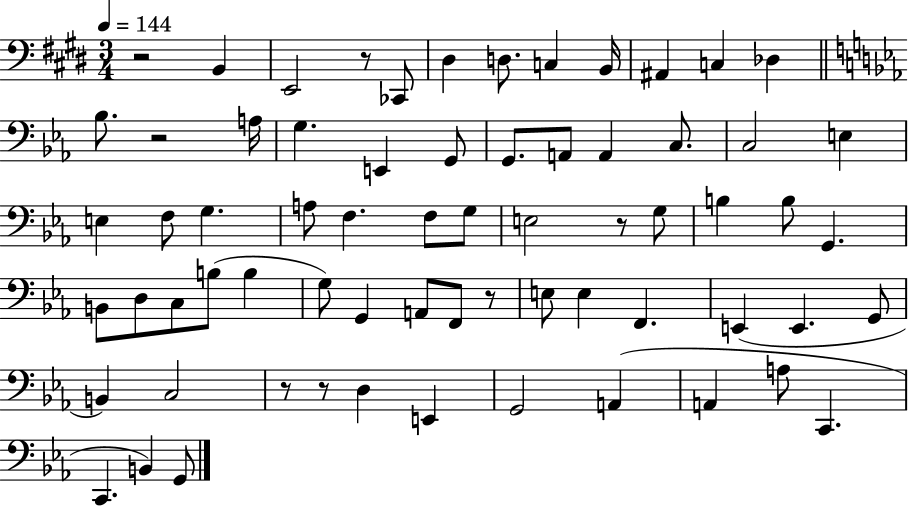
{
  \clef bass
  \numericTimeSignature
  \time 3/4
  \key e \major
  \tempo 4 = 144
  r2 b,4 | e,2 r8 ces,8 | dis4 d8. c4 b,16 | ais,4 c4 des4 | \break \bar "||" \break \key c \minor bes8. r2 a16 | g4. e,4 g,8 | g,8. a,8 a,4 c8. | c2 e4 | \break e4 f8 g4. | a8 f4. f8 g8 | e2 r8 g8 | b4 b8 g,4. | \break b,8 d8 c8 b8( b4 | g8) g,4 a,8 f,8 r8 | e8 e4 f,4. | e,4( e,4. g,8 | \break b,4) c2 | r8 r8 d4 e,4 | g,2 a,4( | a,4 a8 c,4. | \break c,4. b,4) g,8 | \bar "|."
}